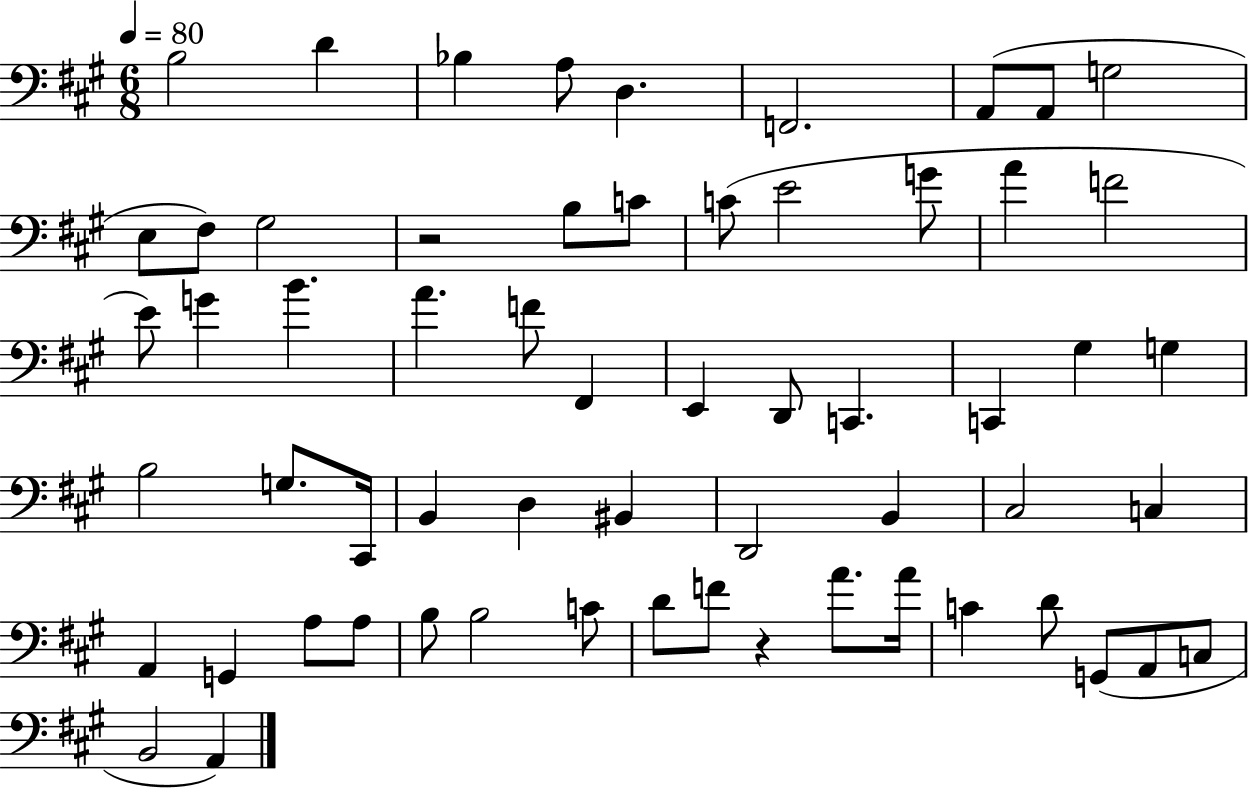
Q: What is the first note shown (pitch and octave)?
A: B3